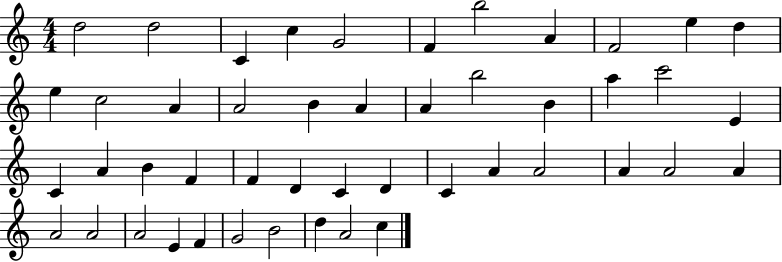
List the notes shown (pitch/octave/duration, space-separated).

D5/h D5/h C4/q C5/q G4/h F4/q B5/h A4/q F4/h E5/q D5/q E5/q C5/h A4/q A4/h B4/q A4/q A4/q B5/h B4/q A5/q C6/h E4/q C4/q A4/q B4/q F4/q F4/q D4/q C4/q D4/q C4/q A4/q A4/h A4/q A4/h A4/q A4/h A4/h A4/h E4/q F4/q G4/h B4/h D5/q A4/h C5/q